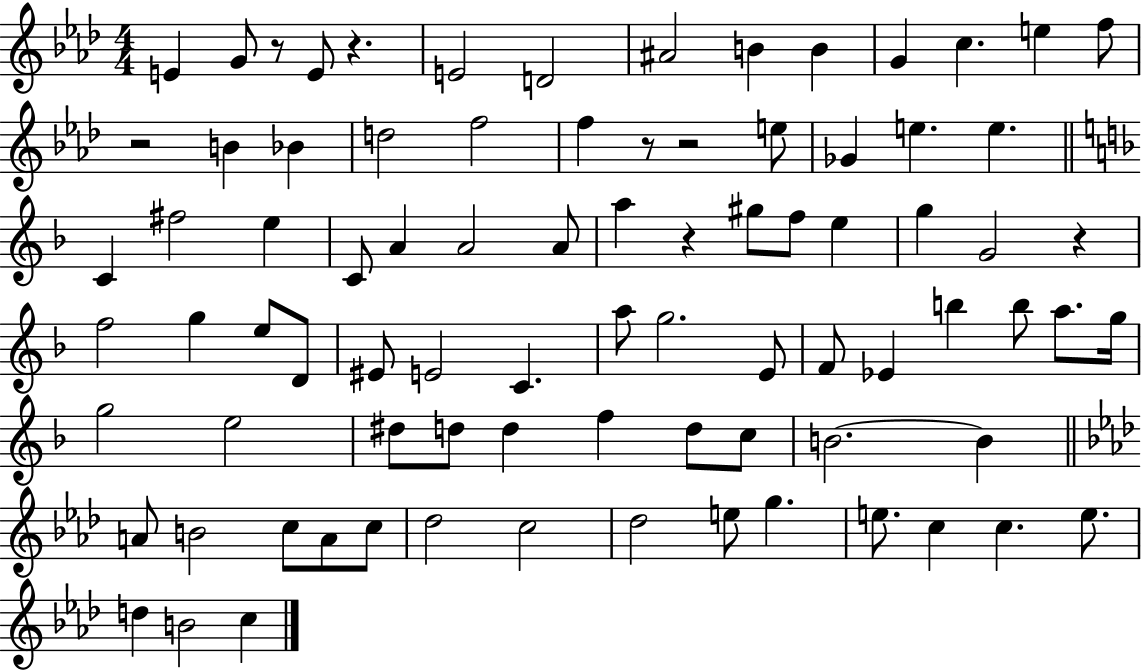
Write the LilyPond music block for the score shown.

{
  \clef treble
  \numericTimeSignature
  \time 4/4
  \key aes \major
  e'4 g'8 r8 e'8 r4. | e'2 d'2 | ais'2 b'4 b'4 | g'4 c''4. e''4 f''8 | \break r2 b'4 bes'4 | d''2 f''2 | f''4 r8 r2 e''8 | ges'4 e''4. e''4. | \break \bar "||" \break \key f \major c'4 fis''2 e''4 | c'8 a'4 a'2 a'8 | a''4 r4 gis''8 f''8 e''4 | g''4 g'2 r4 | \break f''2 g''4 e''8 d'8 | eis'8 e'2 c'4. | a''8 g''2. e'8 | f'8 ees'4 b''4 b''8 a''8. g''16 | \break g''2 e''2 | dis''8 d''8 d''4 f''4 d''8 c''8 | b'2.~ b'4 | \bar "||" \break \key aes \major a'8 b'2 c''8 a'8 c''8 | des''2 c''2 | des''2 e''8 g''4. | e''8. c''4 c''4. e''8. | \break d''4 b'2 c''4 | \bar "|."
}